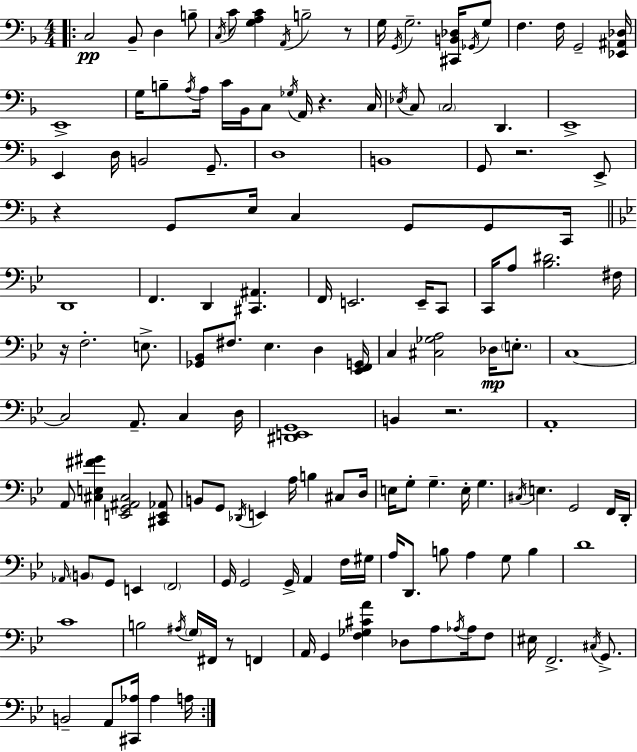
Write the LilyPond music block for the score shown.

{
  \clef bass
  \numericTimeSignature
  \time 4/4
  \key f \major
  \repeat volta 2 { \bar ".|:" c2\pp bes,8-- d4 b8-- | \acciaccatura { c16 } c'8 <g a c'>4 \acciaccatura { a,16 } b2-- r8 | g16 \acciaccatura { g,16 } g2.-- <cis, b, des>16 \acciaccatura { ges,16 } g8 | f4. f16 g,2-- <ees, ais, des>16 | \break e,1-> | g16 b8-- \acciaccatura { a16 } a16 c'16 bes,16 c8 \acciaccatura { ges16 } a,16 r4. c16 | \acciaccatura { ees16 } c8 \parenthesize c2 d,4. | e,1-> | \break e,4 d16 b,2 g,8.-- | d1 | b,1 | g,8 r2. e,8-> | \break r4 g,8 e16 c4 g,8 g,8 c,16 | \bar "||" \break \key bes \major d,1 | f,4. d,4 <cis, ais,>4. | f,16 e,2. e,16-- c,8 | c,16 a8 <bes dis'>2. fis16 | \break r16 f2.-. e8.-> | <ges, bes,>8 fis8. ees4. d4 <ees, f, g,>16 | c4 <cis ges a>2 des16\mp \parenthesize e8.-. | c1~ | \break c2 a,8.-- c4 d16 | <dis, e, g,>1 | b,4 r2. | a,1-. | \break a,8 <cis e fis' gis'>4 <e, g, ais, cis>2 <cis, e, aes,>8 | b,8 g,8 \acciaccatura { des,16 } e,4 a16 b4 cis8 d16 | e16 g8-. g4.-- e16-. g4. | \acciaccatura { cis16 } e4. g,2 f,16 d,16-. | \break \grace { aes,16 } \parenthesize b,8 g,8 e,4 \parenthesize f,2 | g,16 g,2 g,16-> a,4 f16 gis16 | a16 d,8. b8 a4 g8 b4 | d'1 | \break c'1 | b2 \acciaccatura { ais16 } \parenthesize g16 fis,16 r8 f,4 | a,16 g,4 <f ges cis' a'>4 des8 a8 \acciaccatura { aes16 } aes16 f8 | eis16 f,2.-> \acciaccatura { cis16 } g,8.-> | \break b,2-- a,8 <cis, aes>16 aes4 a16 | }
}